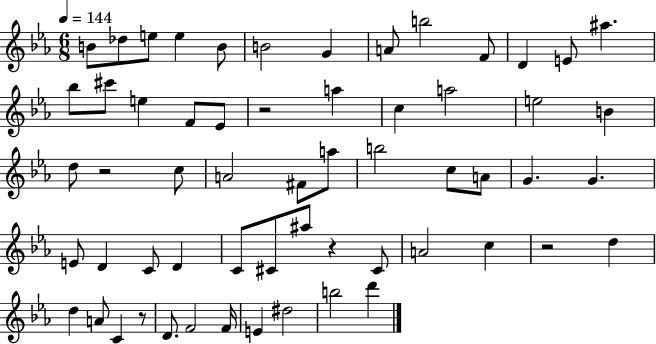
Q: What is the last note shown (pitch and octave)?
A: D6